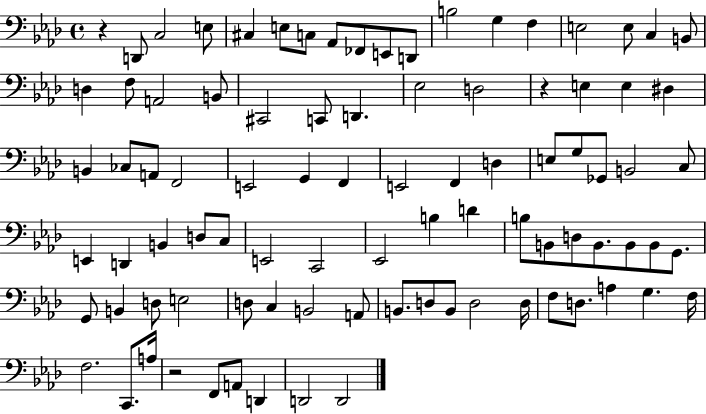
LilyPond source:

{
  \clef bass
  \time 4/4
  \defaultTimeSignature
  \key aes \major
  r4 d,8 c2 e8 | cis4 e8 c8 aes,8 fes,8 e,8 d,8 | b2 g4 f4 | e2 e8 c4 b,8 | \break d4 f8 a,2 b,8 | cis,2 c,8 d,4. | ees2 d2 | r4 e4 e4 dis4 | \break b,4 ces8 a,8 f,2 | e,2 g,4 f,4 | e,2 f,4 d4 | e8 g8 ges,8 b,2 c8 | \break e,4 d,4 b,4 d8 c8 | e,2 c,2 | ees,2 b4 d'4 | b8 b,8 d8 b,8. b,8 b,8 g,8. | \break g,8 b,4 d8 e2 | d8 c4 b,2 a,8 | b,8. d8 b,8 d2 d16 | f8 d8. a4 g4. f16 | \break f2. c,8. a16 | r2 f,8 a,8 d,4 | d,2 d,2 | \bar "|."
}